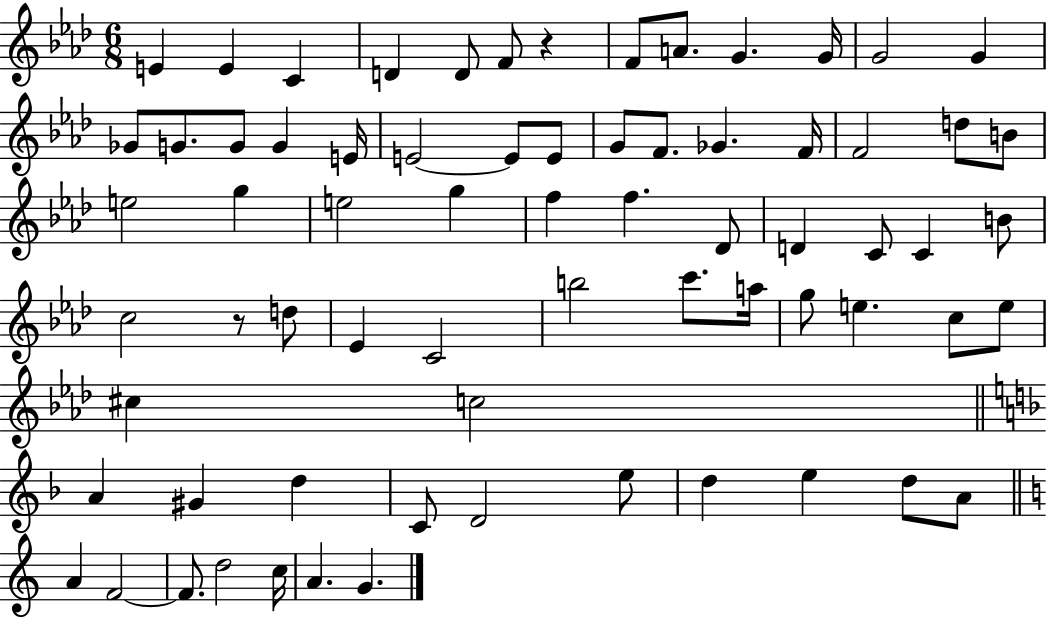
E4/q E4/q C4/q D4/q D4/e F4/e R/q F4/e A4/e. G4/q. G4/s G4/h G4/q Gb4/e G4/e. G4/e G4/q E4/s E4/h E4/e E4/e G4/e F4/e. Gb4/q. F4/s F4/h D5/e B4/e E5/h G5/q E5/h G5/q F5/q F5/q. Db4/e D4/q C4/e C4/q B4/e C5/h R/e D5/e Eb4/q C4/h B5/h C6/e. A5/s G5/e E5/q. C5/e E5/e C#5/q C5/h A4/q G#4/q D5/q C4/e D4/h E5/e D5/q E5/q D5/e A4/e A4/q F4/h F4/e. D5/h C5/s A4/q. G4/q.